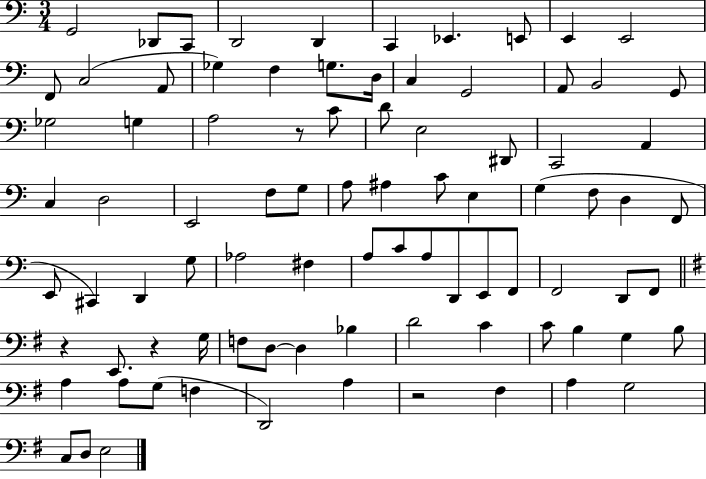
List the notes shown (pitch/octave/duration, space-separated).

G2/h Db2/e C2/e D2/h D2/q C2/q Eb2/q. E2/e E2/q E2/h F2/e C3/h A2/e Gb3/q F3/q G3/e. D3/s C3/q G2/h A2/e B2/h G2/e Gb3/h G3/q A3/h R/e C4/e D4/e E3/h D#2/e C2/h A2/q C3/q D3/h E2/h F3/e G3/e A3/e A#3/q C4/e E3/q G3/q F3/e D3/q F2/e E2/e C#2/q D2/q G3/e Ab3/h F#3/q A3/e C4/e A3/e D2/e E2/e F2/e F2/h D2/e F2/e R/q E2/e. R/q G3/s F3/e D3/e D3/q Bb3/q D4/h C4/q C4/e B3/q G3/q B3/e A3/q A3/e G3/e F3/q D2/h A3/q R/h F#3/q A3/q G3/h C3/e D3/e E3/h